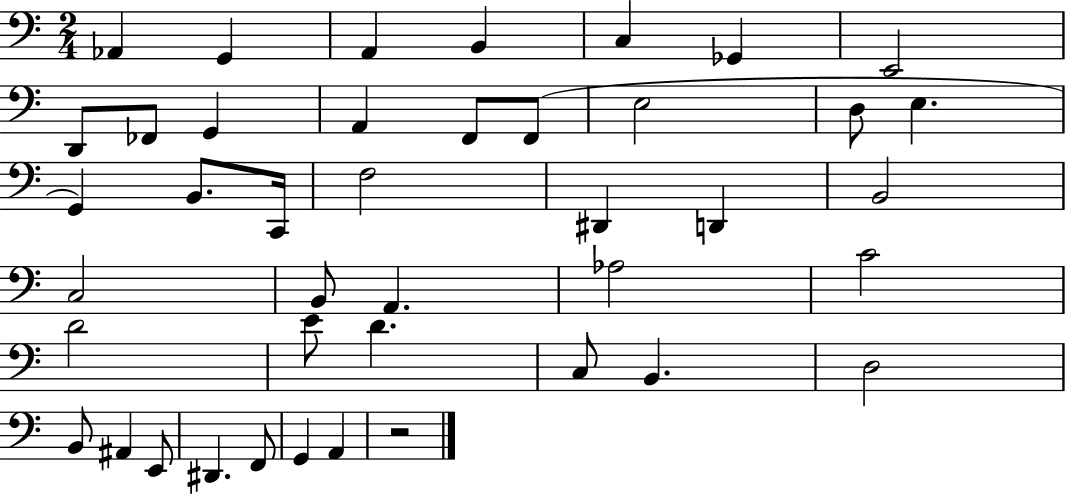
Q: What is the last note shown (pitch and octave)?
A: A2